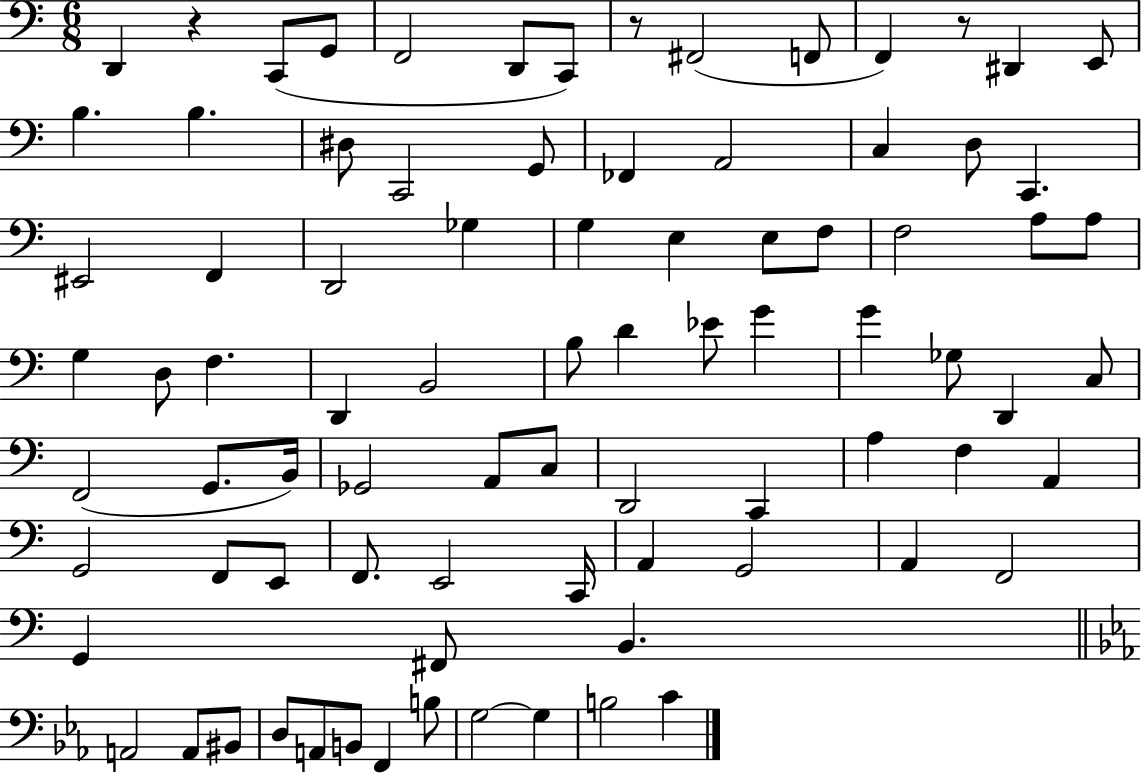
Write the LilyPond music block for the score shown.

{
  \clef bass
  \numericTimeSignature
  \time 6/8
  \key c \major
  d,4 r4 c,8( g,8 | f,2 d,8 c,8) | r8 fis,2( f,8 | f,4) r8 dis,4 e,8 | \break b4. b4. | dis8 c,2 g,8 | fes,4 a,2 | c4 d8 c,4. | \break eis,2 f,4 | d,2 ges4 | g4 e4 e8 f8 | f2 a8 a8 | \break g4 d8 f4. | d,4 b,2 | b8 d'4 ees'8 g'4 | g'4 ges8 d,4 c8 | \break f,2( g,8. b,16) | ges,2 a,8 c8 | d,2 c,4 | a4 f4 a,4 | \break g,2 f,8 e,8 | f,8. e,2 c,16 | a,4 g,2 | a,4 f,2 | \break g,4 fis,8 b,4. | \bar "||" \break \key ees \major a,2 a,8 bis,8 | d8 a,8 b,8 f,4 b8 | g2~ g4 | b2 c'4 | \break \bar "|."
}